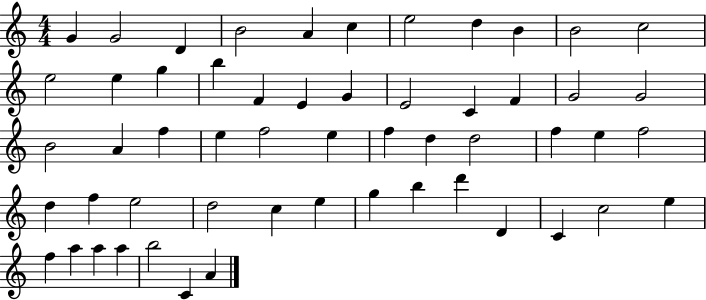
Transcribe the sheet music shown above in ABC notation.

X:1
T:
M:4/4
L:1/8
K:C
G2 G4 D2 | B4 A2 c2 | e4 d2 B2 | B4 c4 |
e4 e2 g2 | b2 F2 E2 G2 | E4 C2 F2 | G4 G4 |
B4 A2 f2 | e2 f4 e2 | f2 d2 d4 | f2 e2 f4 |
d2 f2 e4 | d4 c2 e2 | g2 b2 d'2 D2 | C2 c4 e2 |
f2 a2 a2 a2 | b4 C2 A2 |]